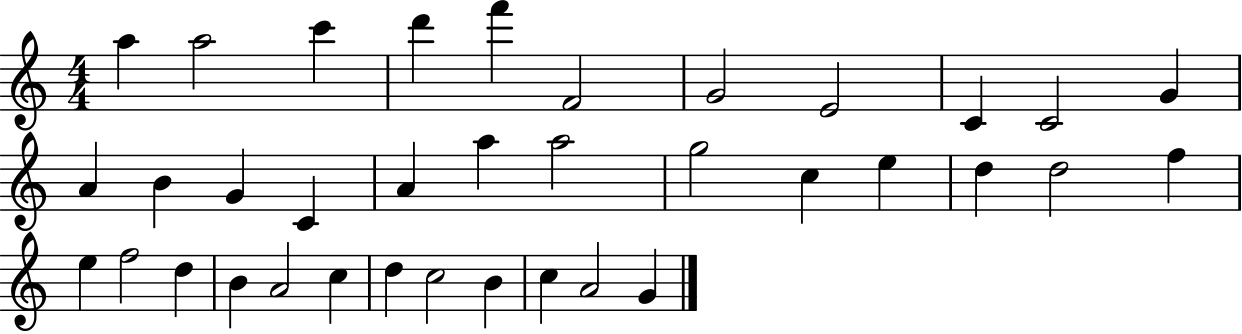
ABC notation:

X:1
T:
M:4/4
L:1/8
K:C
a2 a4 c'2 | d'2 f'2 F4 | G4 E4 | C2 C4 G2 |
A2 B2 G2 C2 | A2 a2 a4 | g4 c2 e2 | d2 d4 f2 |
e2 f4 d2 | B2 A4 c2 | d2 c4 B2 | c2 A4 G2 |]